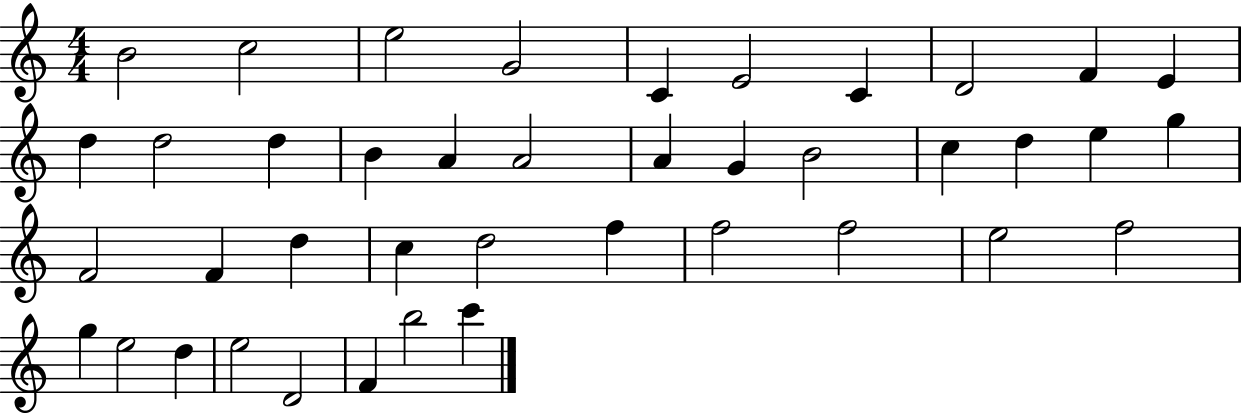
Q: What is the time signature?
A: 4/4